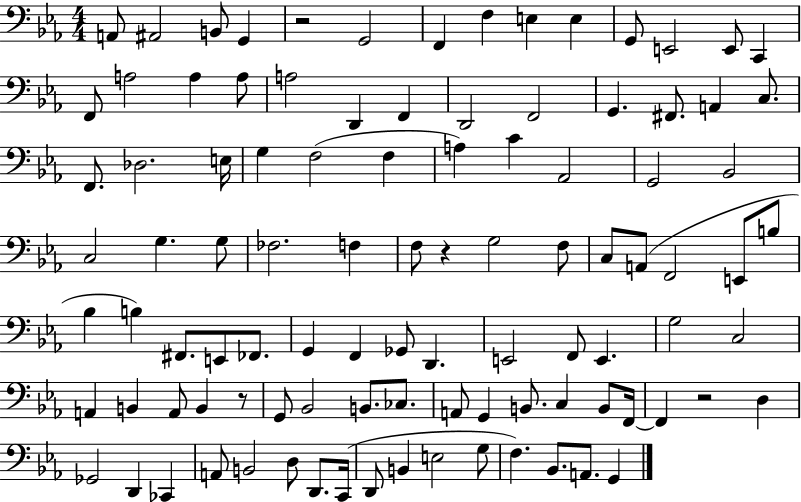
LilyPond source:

{
  \clef bass
  \numericTimeSignature
  \time 4/4
  \key ees \major
  a,8 ais,2 b,8 g,4 | r2 g,2 | f,4 f4 e4 e4 | g,8 e,2 e,8 c,4 | \break f,8 a2 a4 a8 | a2 d,4 f,4 | d,2 f,2 | g,4. fis,8. a,4 c8. | \break f,8. des2. e16 | g4 f2( f4 | a4) c'4 aes,2 | g,2 bes,2 | \break c2 g4. g8 | fes2. f4 | f8 r4 g2 f8 | c8 a,8( f,2 e,8 b8 | \break bes4 b4) fis,8. e,8 fes,8. | g,4 f,4 ges,8 d,4. | e,2 f,8 e,4. | g2 c2 | \break a,4 b,4 a,8 b,4 r8 | g,8 bes,2 b,8. ces8. | a,8 g,4 b,8. c4 b,8 f,16~ | f,4 r2 d4 | \break ges,2 d,4 ces,4 | a,8 b,2 d8 d,8. c,16( | d,8 b,4 e2 g8 | f4.) bes,8. a,8. g,4 | \break \bar "|."
}